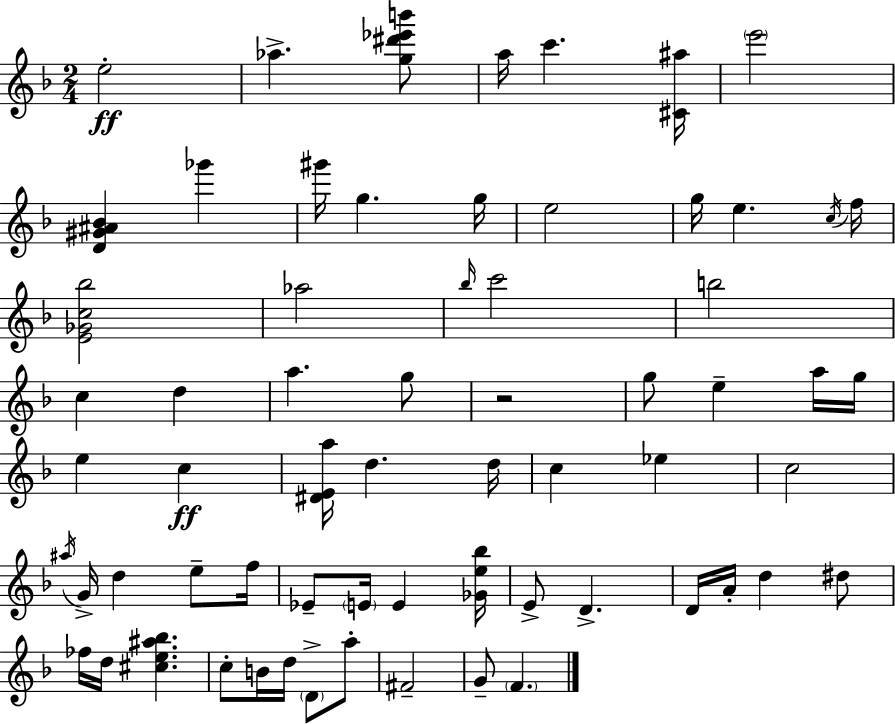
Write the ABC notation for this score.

X:1
T:
M:2/4
L:1/8
K:Dm
!ff!.e4 | !accent!_a3 [g^d'_e'=b'] | a/2 c'3 [^C^a]/2 | e'4 |
[D^G^AB]2 _g'2 | ^g'/2 =g3 =g/2 | e4 | g/2 e3 {/c/2} f/2 |
[E_Gcb]4 | _a4 | {b/2} c'4 | =b4 |
c2 d2 | a3 g | z4 | g !tenuto!e2 a/2 g/2 |
e2 !ff!c2 | [^DEa]/2 =d3 =d/2 | c2 _e2 | c4 |
{/^a/2} !accent!G/2 d2 !tenuto!e f/2 | !tenuto!_E =E/2 =E2 [_G=eb]/2 | !accent!E !accent!D3 | D/2 .A/2 d2 ^d |
_f/2 d/2 [^ce^ab]3 | .c =B/2 d/2 !accent!D .a | !tenuto!^F4 | !tenuto!G F3 |]